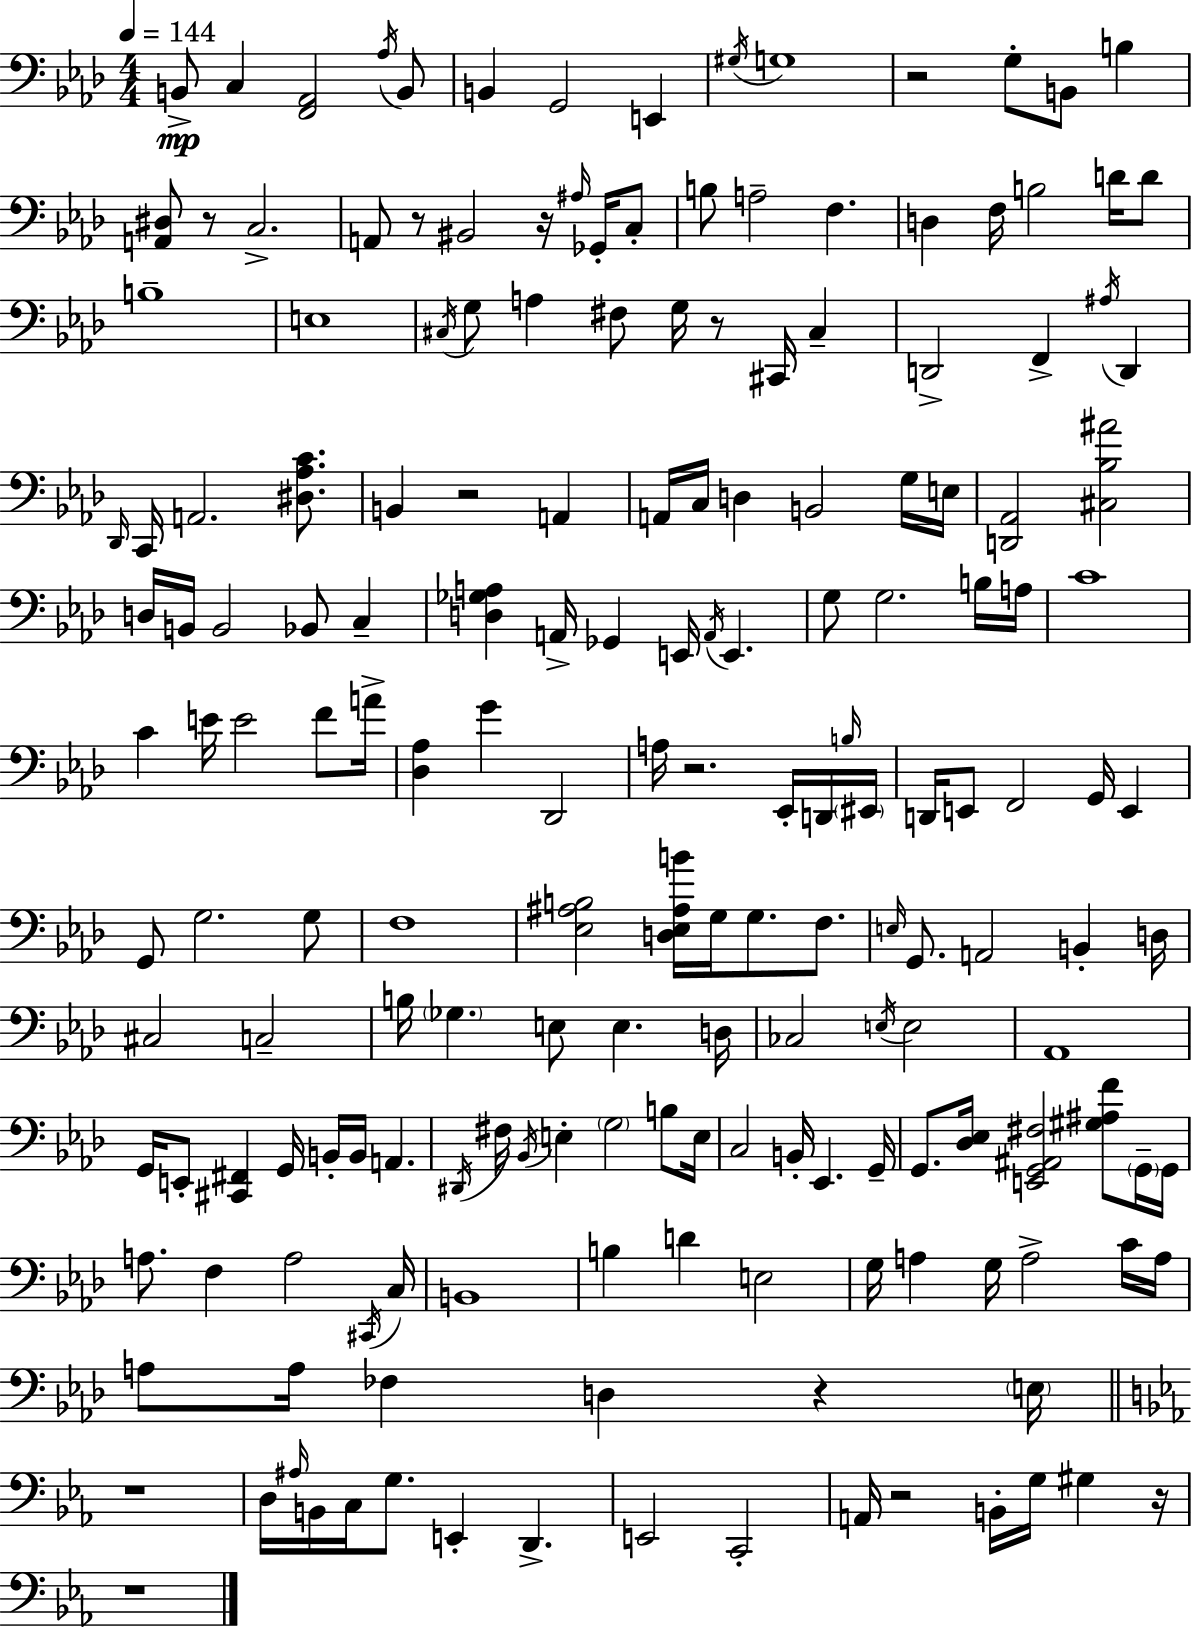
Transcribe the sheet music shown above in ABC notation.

X:1
T:
M:4/4
L:1/8
Q:1/4=144
K:Fm clef=bass
!mp!!accent!=B,, C,2 [F,,A,,]4 {/A,/2} =B,, | =B,,2 G,,4 =E,,2 | {/^G,/2} =G,8 | z4 .G, =B,, =B,2 |
[=A,,^D,] z !accent!C,6 | =A,, z ^B,,4 z/2 {^A,/2} ._G,,/2 .C, | =B, !tenuto!=A,4 F,3 | =D,2 F,/2 =B,4 =D/2 =D |
!tenuto!=B,8 | =E,8 | {/^C,/2} G, =A,2 ^F, G,/2 z ^C,,/2 !tenuto!^C,2 | !accent!=D,,4 !accent!F,,2 {/^A,/2} =D,,2 |
{D,,/2} C,,/2 =A,,6 [^D,_A,C]3/2 | =B,,2 z4 =A,,2 | =A,,/2 C,/2 =D,2 =B,,4 G,/2 =E,/2 | [=D,,A,,]4 [^C,B,^A]4 |
=D,/2 =B,,/2 =B,,4 _B,, !tenuto!C,2 | [=D,_G,=A,]2 !accent!=A,,/2 _G,,2 =E,,/2 {/=A,,/2} =E,,3 | G, G,6 =B,/2 =A,/2 | C8 |
C2 =E/2 =E4 F !accent!=A/2 | [D,A,]2 G2 D,,4 | =A,/2 z6 .E,,/2 =D,,/2 {=B,/2} ^E,,/2 | =D,,/2 =E,, F,,4 G,,/2 =E,,2 |
G,, G,6 G, | F,8 | [E,^A,=B,]4 [=D,E,^A,=B]/2 G,/2 G,3/2 F,3/2 | {=E,/2} G,,3/2 =A,,4 .=B,,2 =D,/2 |
^C,4 !tenuto!=C,4 | =B,/2 _G,3 =E, =E,3 =D,/2 | _C,4 {/=E,/2} =E,4 | A,,8 |
G,,/2 .=E,, [^C,,^F,,]2 G,,/2 .=B,,/2 =B,,/2 =A,,3 | {/^D,,/2} ^F,/2 {/B,,/2} .=E,2 G,4 =B, =E,/2 | C,4 .=B,,/2 E,,3 !tenuto!G,,/2 | G,,3/2 [D,E,]/2 [=E,,G,,^A,,^F,]4 [^G,^A,=F] !tenuto!=G,,/2 =G,,/2 |
=A,3/2 F,2 =A,4 {/^C,,/2} =C,/2 | =B,,8 | =B,2 =D2 =E,4 | G,/2 =A,2 G,/2 !accent!=A,4 C/2 =A,/2 |
=A, =A,/2 _F,2 =D,2 z2 =E,/2 ||
K:Eb clef=bass
z8 | D,/2 {^A,/2} =B,,/2 C,/2 G,3/2 .=E,,2 !accent!D,,3 | =E,,4 .C,,4 | =A,,/2 z4 .=B,,/2 G,/2 ^G,2 z/2 |
z8 |]